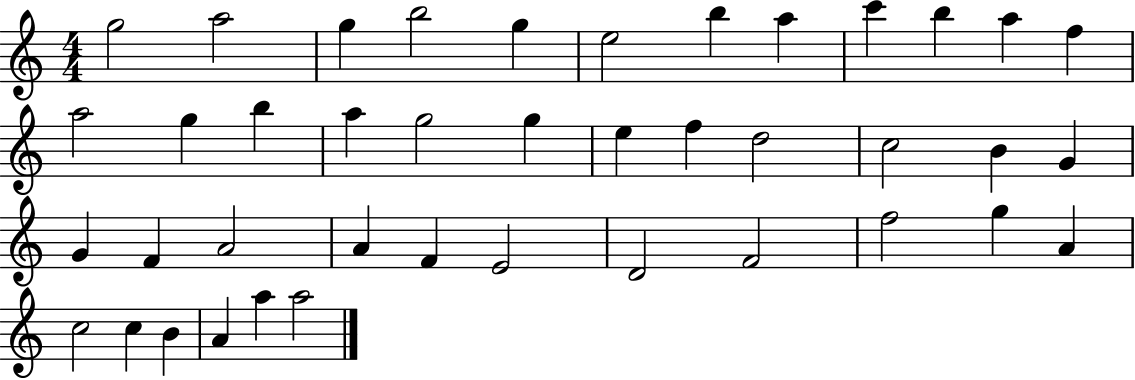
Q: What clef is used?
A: treble